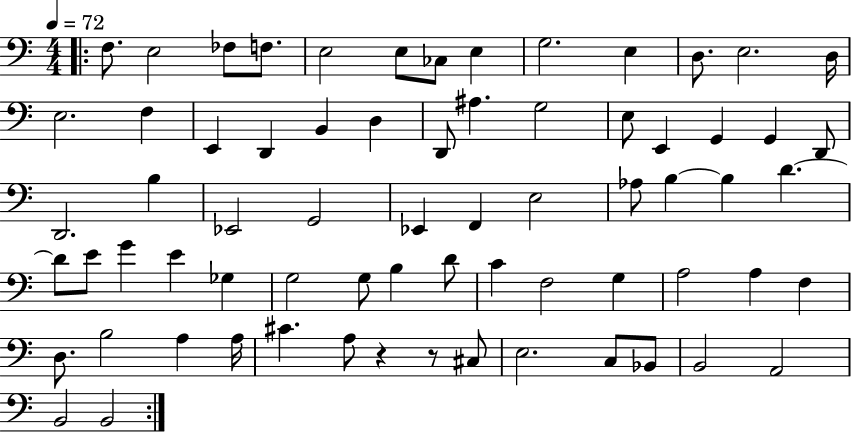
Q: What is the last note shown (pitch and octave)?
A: B2